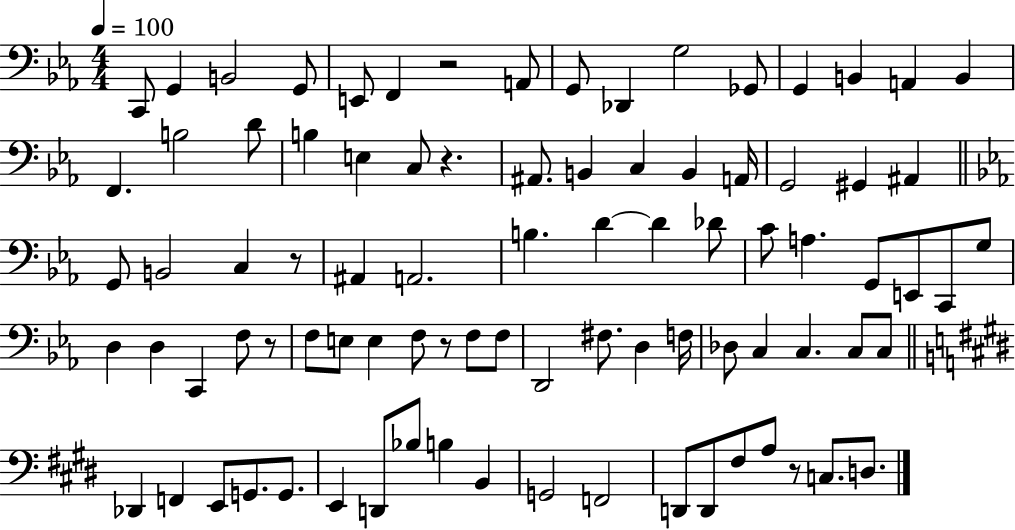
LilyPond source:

{
  \clef bass
  \numericTimeSignature
  \time 4/4
  \key ees \major
  \tempo 4 = 100
  c,8 g,4 b,2 g,8 | e,8 f,4 r2 a,8 | g,8 des,4 g2 ges,8 | g,4 b,4 a,4 b,4 | \break f,4. b2 d'8 | b4 e4 c8 r4. | ais,8. b,4 c4 b,4 a,16 | g,2 gis,4 ais,4 | \break \bar "||" \break \key ees \major g,8 b,2 c4 r8 | ais,4 a,2. | b4. d'4~ d'4 des'8 | c'8 a4. g,8 e,8 c,8 g8 | \break d4 d4 c,4 f8 r8 | f8 e8 e4 f8 r8 f8 f8 | d,2 fis8. d4 f16 | des8 c4 c4. c8 c8 | \break \bar "||" \break \key e \major des,4 f,4 e,8 g,8. g,8. | e,4 d,8 bes8 b4 b,4 | g,2 f,2 | d,8 d,8 fis8 a8 r8 c8. d8. | \break \bar "|."
}